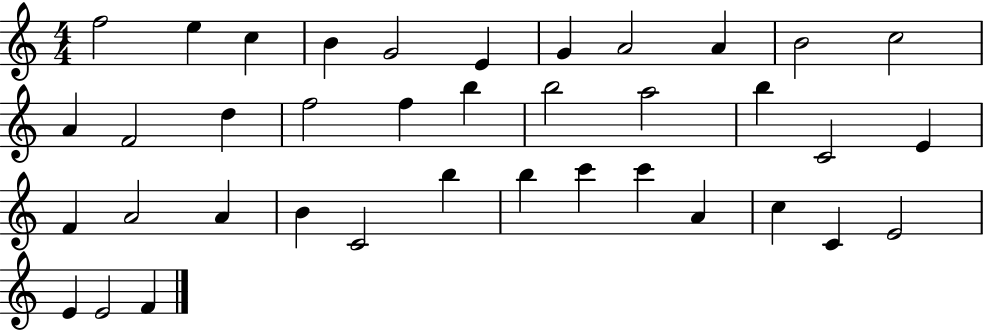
X:1
T:
M:4/4
L:1/8
K:C
f4 e2 c2 | B2 G4 E2 | G2 A4 A2 | B4 c4 |
A2 F4 d2 | f4 f2 b2 | b4 a4 | b2 C4 E2 |
F2 A4 A2 | B2 C4 b2 | b2 c'2 c'2 A2 | c2 C2 E4 |
E2 E4 F2 |]